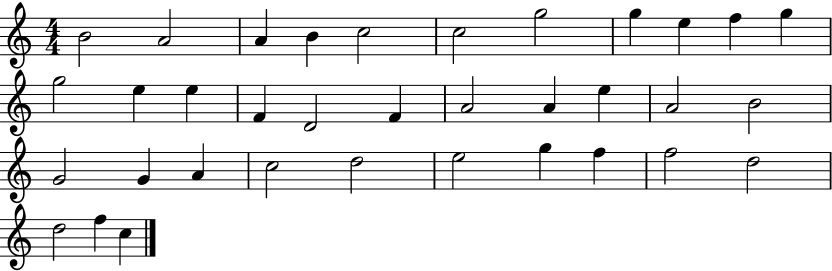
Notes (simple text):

B4/h A4/h A4/q B4/q C5/h C5/h G5/h G5/q E5/q F5/q G5/q G5/h E5/q E5/q F4/q D4/h F4/q A4/h A4/q E5/q A4/h B4/h G4/h G4/q A4/q C5/h D5/h E5/h G5/q F5/q F5/h D5/h D5/h F5/q C5/q